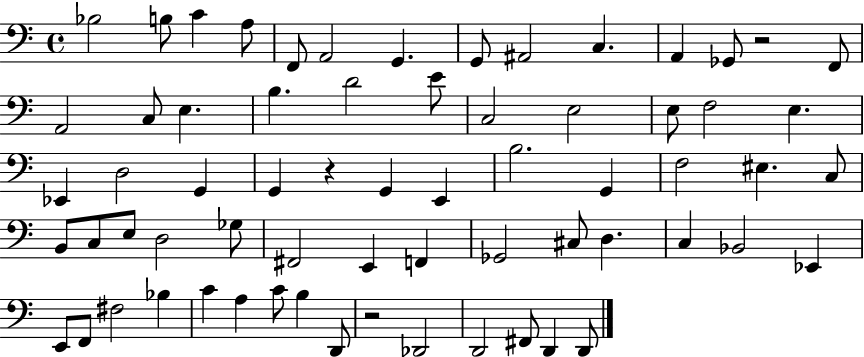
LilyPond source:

{
  \clef bass
  \time 4/4
  \defaultTimeSignature
  \key c \major
  bes2 b8 c'4 a8 | f,8 a,2 g,4. | g,8 ais,2 c4. | a,4 ges,8 r2 f,8 | \break a,2 c8 e4. | b4. d'2 e'8 | c2 e2 | e8 f2 e4. | \break ees,4 d2 g,4 | g,4 r4 g,4 e,4 | b2. g,4 | f2 eis4. c8 | \break b,8 c8 e8 d2 ges8 | fis,2 e,4 f,4 | ges,2 cis8 d4. | c4 bes,2 ees,4 | \break e,8 f,8 fis2 bes4 | c'4 a4 c'8 b4 d,8 | r2 des,2 | d,2 fis,8 d,4 d,8 | \break \bar "|."
}